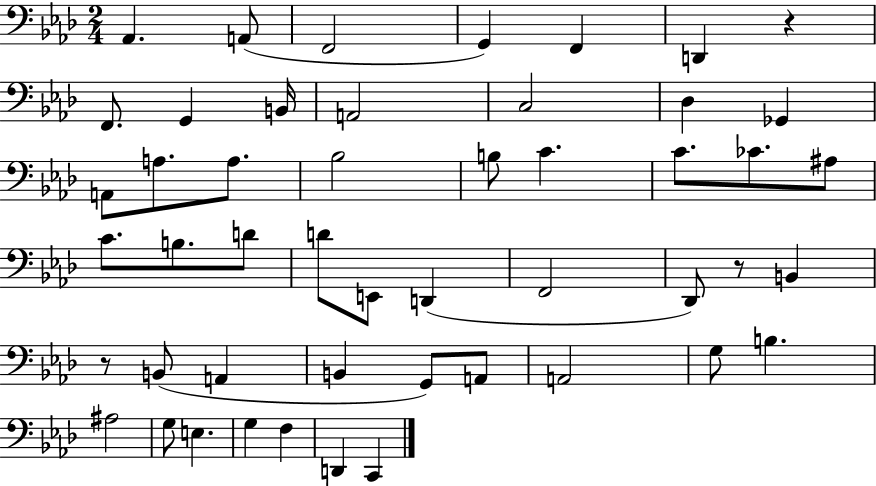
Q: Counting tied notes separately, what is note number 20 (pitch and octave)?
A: C4